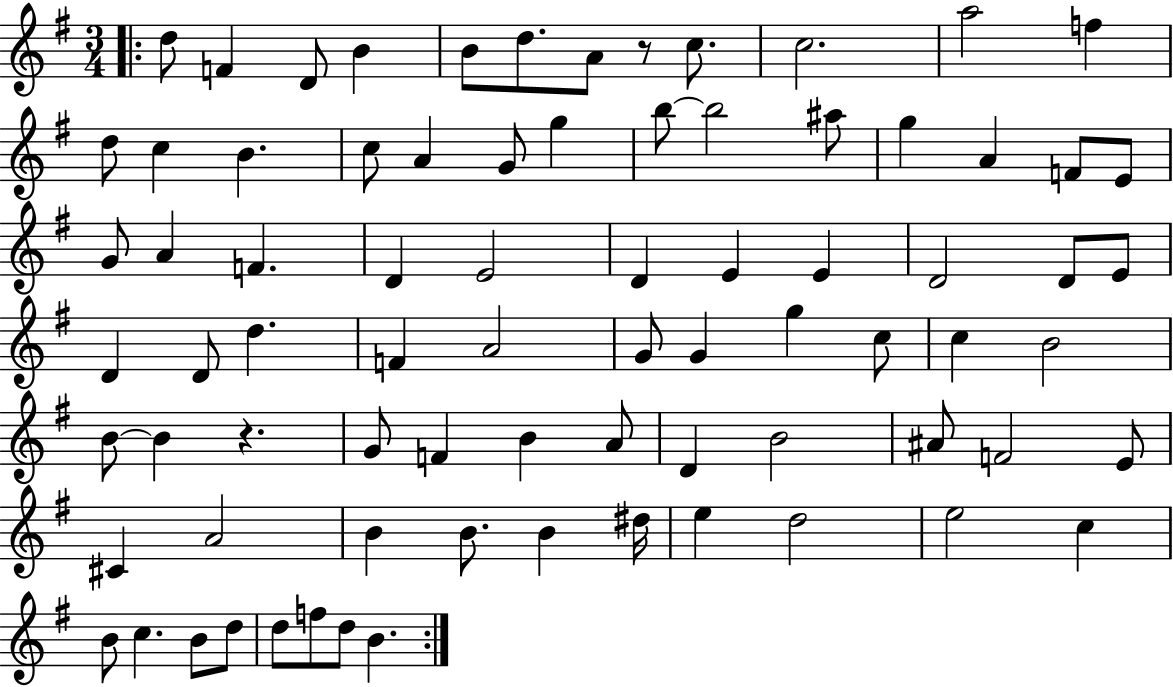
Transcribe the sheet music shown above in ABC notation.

X:1
T:
M:3/4
L:1/8
K:G
|: d =F2 D B2 | B d3/2 A z c3/2 | c6 | a4 =f2 |
d c2 B3 | c A2 G g2 | b- b4 ^a | g2 A2 =F E |
G A2 =F3 | D2 E4 | D2 E2 E2 | D4 D E |
D2 D d3 | =F2 A4 | G G2 g2 c | c2 B4 |
B- B2 z3 | G =F2 B2 A | D2 B4 | ^A =F4 E |
^C2 A4 | B2 B3/2 B2 ^d/2 | e2 d4 | e4 c2 |
B c3 B d | d =f d B3 :|